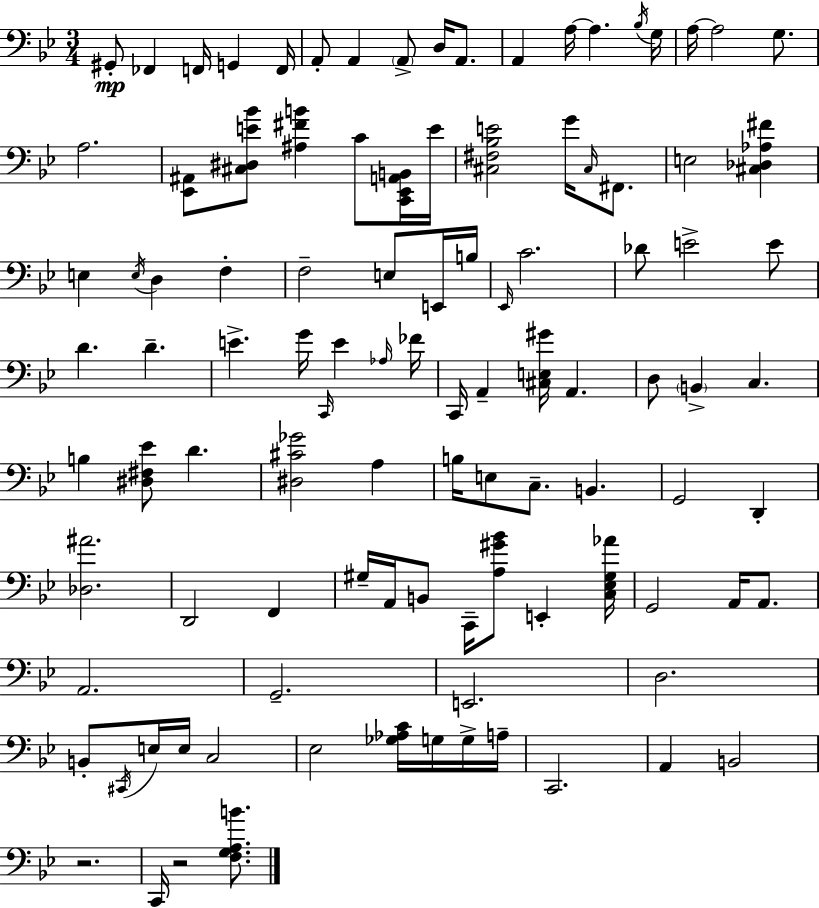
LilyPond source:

{
  \clef bass
  \numericTimeSignature
  \time 3/4
  \key bes \major
  gis,8-.\mp fes,4 f,16 g,4 f,16 | a,8-. a,4 \parenthesize a,8-> d16 a,8. | a,4 a16~ a4. \acciaccatura { bes16 } g16 | a16~ a2 g8. | \break a2. | <ees, ais,>8 <cis dis e' bes'>8 <ais fis' b'>4 c'8 <c, ees, a, b,>16 e'16 | <cis fis bes e'>2 g'16 \grace { cis16 } fis,8. | e2 <cis des aes fis'>4 | \break e4 \acciaccatura { e16 } d4 f4-. | f2-- e8 e,16 b16 | \grace { ees,16 } c'2. | des'8 e'2-> e'8 | \break d'4. d'4.-- | e'4.-> g'16 \grace { c,16 } e'4 \grace { aes16 } fes'16 | c,16 a,4-- <cis e gis'>16 a,4. | d8 \parenthesize b,4-> c4. | \break b4 <dis fis ees'>8 d'4. | <dis cis' ges'>2 a4 | b16 e8 c8.-- b,4. | g,2 d,4-. | \break <des ais'>2. | d,2 f,4 | gis16-- a,16 b,8 c,16-- <a gis' bes'>8 e,4-. <c ees gis aes'>16 | g,2 a,16 a,8. | \break a,2. | g,2.-- | e,2. | d2. | \break b,8-. \acciaccatura { cis,16 } e16 e16 c2 | ees2 <ges aes c'>16 g16 g16-> a16-- | c,2. | a,4 b,2 | \break r2. | c,16 r2 <f g a b'>8. | \bar "|."
}